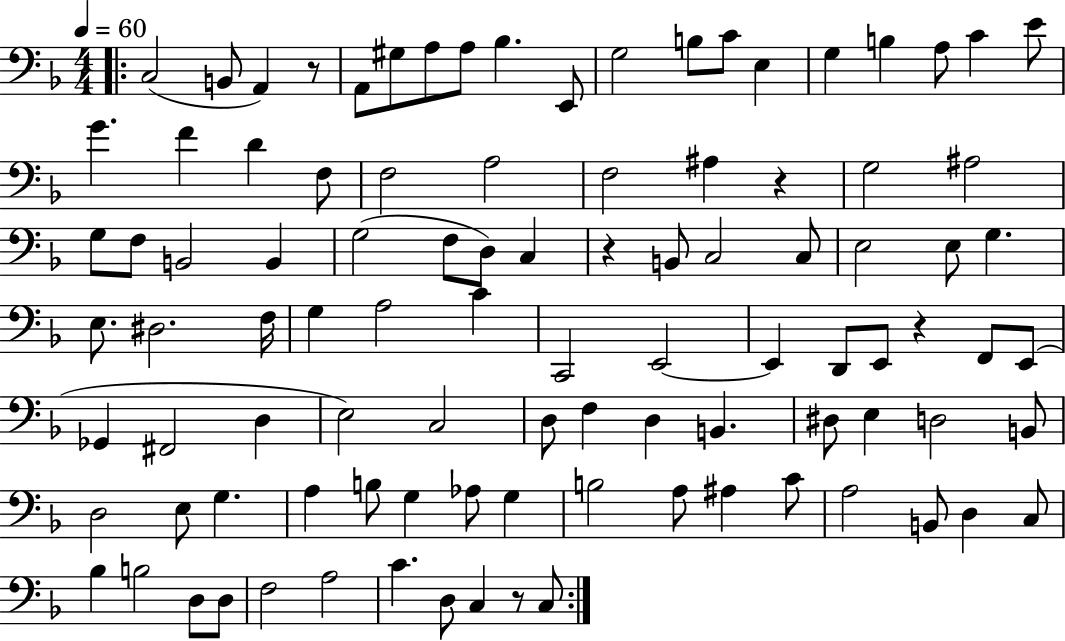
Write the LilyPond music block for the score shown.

{
  \clef bass
  \numericTimeSignature
  \time 4/4
  \key f \major
  \tempo 4 = 60
  \repeat volta 2 { \bar ".|:" c2( b,8 a,4) r8 | a,8 gis8 a8 a8 bes4. e,8 | g2 b8 c'8 e4 | g4 b4 a8 c'4 e'8 | \break g'4. f'4 d'4 f8 | f2 a2 | f2 ais4 r4 | g2 ais2 | \break g8 f8 b,2 b,4 | g2( f8 d8) c4 | r4 b,8 c2 c8 | e2 e8 g4. | \break e8. dis2. f16 | g4 a2 c'4 | c,2 e,2~ | e,4 d,8 e,8 r4 f,8 e,8( | \break ges,4 fis,2 d4 | e2) c2 | d8 f4 d4 b,4. | dis8 e4 d2 b,8 | \break d2 e8 g4. | a4 b8 g4 aes8 g4 | b2 a8 ais4 c'8 | a2 b,8 d4 c8 | \break bes4 b2 d8 d8 | f2 a2 | c'4. d8 c4 r8 c8 | }
}